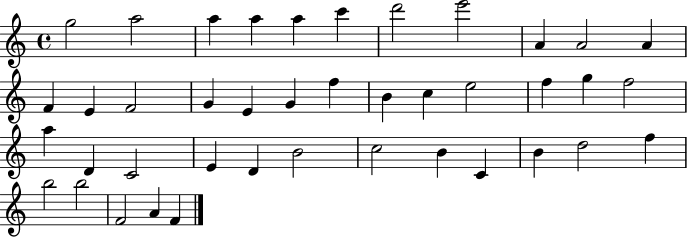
{
  \clef treble
  \time 4/4
  \defaultTimeSignature
  \key c \major
  g''2 a''2 | a''4 a''4 a''4 c'''4 | d'''2 e'''2 | a'4 a'2 a'4 | \break f'4 e'4 f'2 | g'4 e'4 g'4 f''4 | b'4 c''4 e''2 | f''4 g''4 f''2 | \break a''4 d'4 c'2 | e'4 d'4 b'2 | c''2 b'4 c'4 | b'4 d''2 f''4 | \break b''2 b''2 | f'2 a'4 f'4 | \bar "|."
}